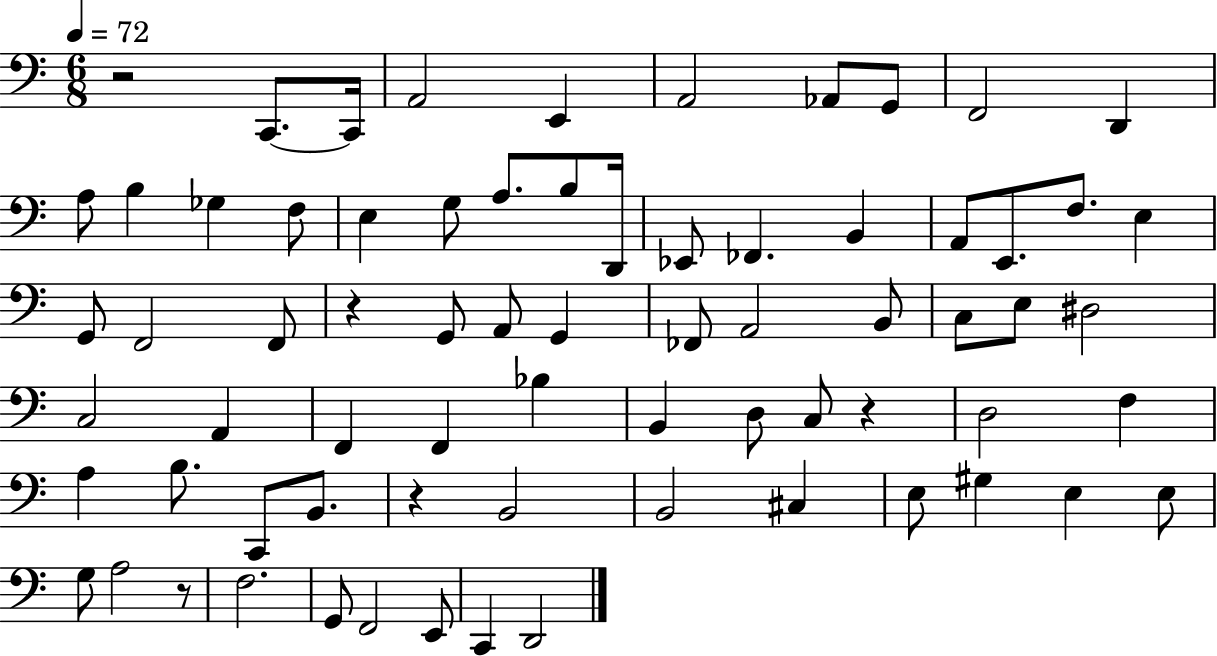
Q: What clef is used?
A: bass